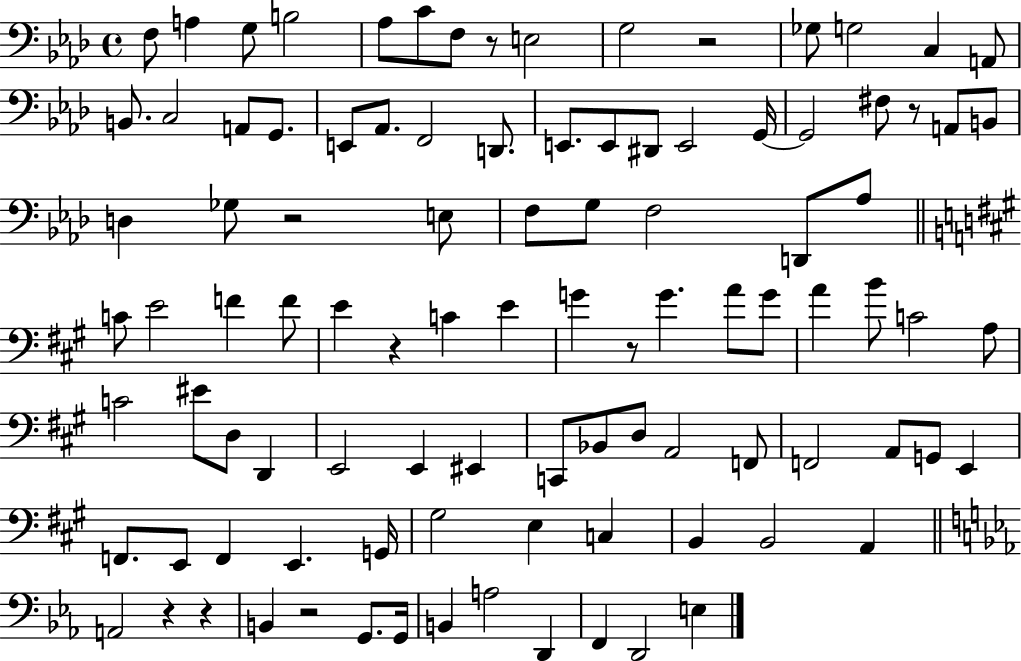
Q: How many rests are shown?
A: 9